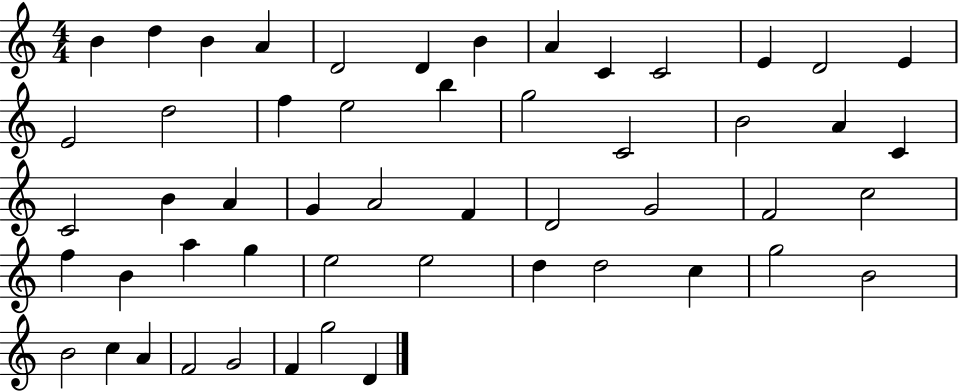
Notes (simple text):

B4/q D5/q B4/q A4/q D4/h D4/q B4/q A4/q C4/q C4/h E4/q D4/h E4/q E4/h D5/h F5/q E5/h B5/q G5/h C4/h B4/h A4/q C4/q C4/h B4/q A4/q G4/q A4/h F4/q D4/h G4/h F4/h C5/h F5/q B4/q A5/q G5/q E5/h E5/h D5/q D5/h C5/q G5/h B4/h B4/h C5/q A4/q F4/h G4/h F4/q G5/h D4/q